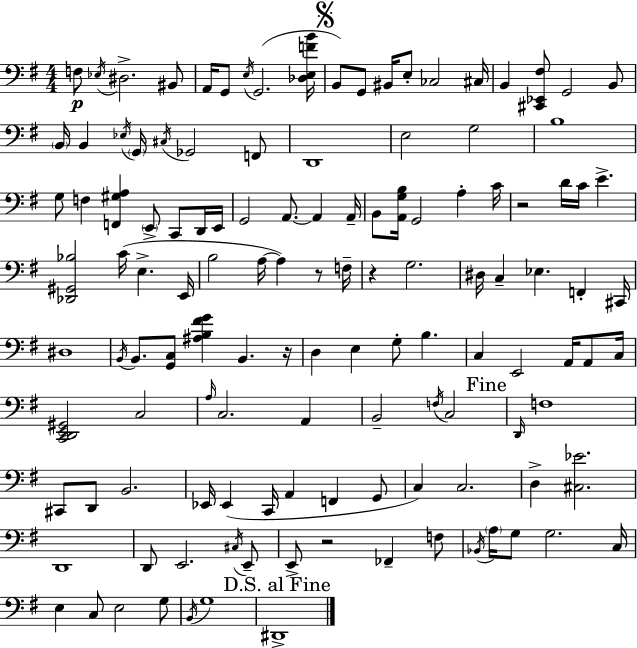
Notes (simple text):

F3/e {Eb3/s} D#3/h. B#2/e A2/s G2/e {E3/s} G2/h. [Db3,E3,F4,B4]/s B2/e G2/e B#2/s E3/e Cb3/h C#3/s B2/q [C#2,Eb2,F#3]/e G2/h B2/e B2/s B2/q {Eb3/s} G2/s {C#3/s} Gb2/h F2/e D2/w E3/h G3/h B3/w G3/e F3/q [F2,G#3,A3]/q E2/e C2/e D2/s E2/s G2/h A2/e. A2/q A2/s B2/e [A2,G3,B3]/s G2/h A3/q C4/s R/h D4/s C4/s E4/q. [Db2,G#2,Bb3]/h C4/s E3/q. E2/s B3/h A3/s A3/q R/e F3/s R/q G3/h. D#3/s C3/q Eb3/q. F2/q C#2/s D#3/w {B2/s} B2/e. [G2,C3]/e [A#3,B3,F#4,G4]/q B2/q. R/s D3/q E3/q G3/e B3/q. C3/q E2/h A2/s A2/e C3/s [C2,D2,E2,G#2]/h C3/h {A3/s} C3/h. A2/q B2/h {F3/s} C3/h {D2/s} F3/w C#2/e D2/e B2/h. Eb2/s Eb2/q C2/s A2/q F2/q G2/e C3/q C3/h. D3/q [C#3,Eb4]/h. D2/w D2/e E2/h. {C#3/s} E2/e E2/e R/h Fb2/q F3/e {Bb2/s} A3/s G3/e G3/h. C3/s E3/q C3/e E3/h G3/e {B2/s} G3/w D#2/w